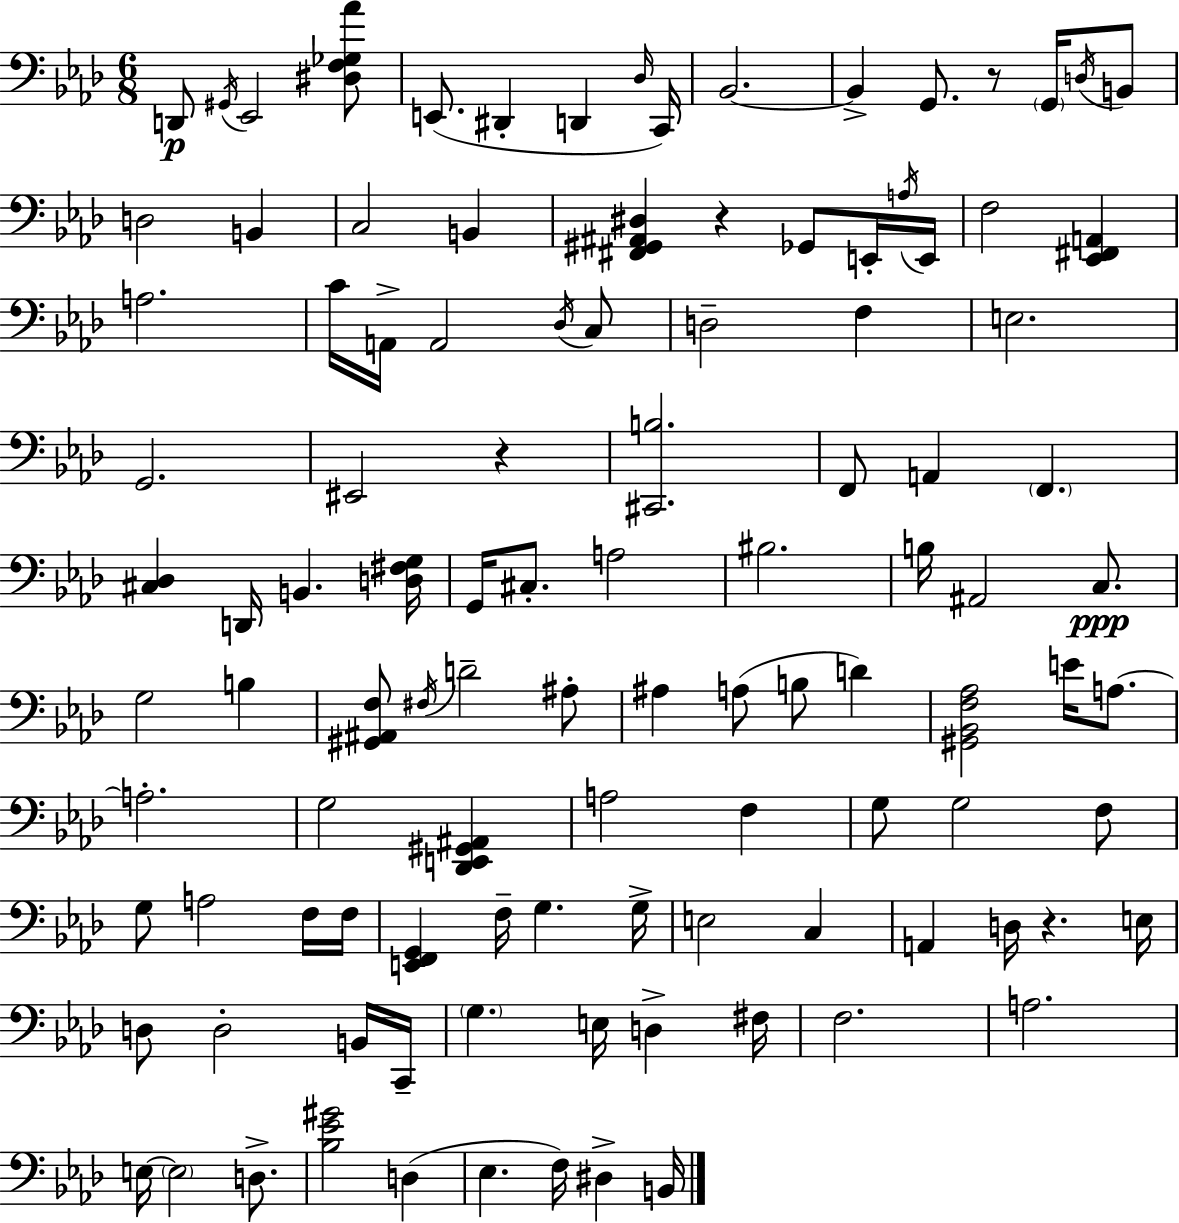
{
  \clef bass
  \numericTimeSignature
  \time 6/8
  \key f \minor
  d,8\p \acciaccatura { gis,16 } ees,2 <dis f ges aes'>8 | e,8.( dis,4-. d,4 \grace { des16 }) c,16 | bes,2.~ | bes,4-> g,8. r8 \parenthesize g,16 \acciaccatura { d16 } b,8 | \break d2 b,4 | c2 b,4 | <fis, gis, ais, dis>4 r4 ges,8 e,16-. \acciaccatura { a16 } e,16 | f2 <ees, fis, a,>4 | \break a2. | c'16 a,16-> a,2 \acciaccatura { des16 } c8 | d2-- f4 | e2. | \break g,2. | eis,2 r4 | <cis, b>2. | f,8 a,4 \parenthesize f,4. | \break <cis des>4 d,16 b,4. <d fis g>16 | g,16 cis8.-. a2 | bis2. | b16 ais,2 c8.\ppp | \break g2 b4 | <gis, ais, f>8 \acciaccatura { fis16 } d'2-- ais8-. | ais4 a8( b8 d'4) | <gis, bes, f aes>2 e'16 a8.~ | \break a2.-. | g2 <des, e, gis, ais,>4 | a2 f4 | g8 g2 f8 | \break g8 a2 f16 f16 | <e, f, g,>4 f16-- g4. g16-> | e2 c4 | a,4 d16 r4. e16 | \break d8 d2-. b,16 c,16-- | \parenthesize g4. e16 d4-> fis16 | f2. | a2. | \break e16~ \parenthesize e2 d8.-> | <bes ees' gis'>2 d4( | ees4. f16) dis4-> b,16 | \bar "|."
}